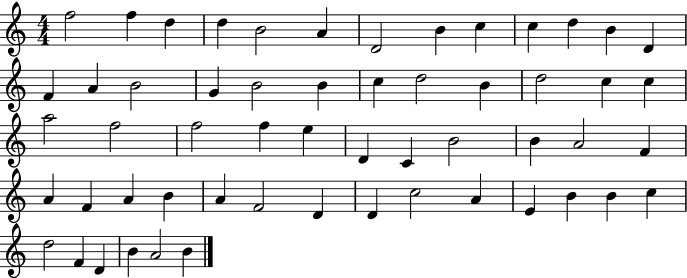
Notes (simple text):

F5/h F5/q D5/q D5/q B4/h A4/q D4/h B4/q C5/q C5/q D5/q B4/q D4/q F4/q A4/q B4/h G4/q B4/h B4/q C5/q D5/h B4/q D5/h C5/q C5/q A5/h F5/h F5/h F5/q E5/q D4/q C4/q B4/h B4/q A4/h F4/q A4/q F4/q A4/q B4/q A4/q F4/h D4/q D4/q C5/h A4/q E4/q B4/q B4/q C5/q D5/h F4/q D4/q B4/q A4/h B4/q